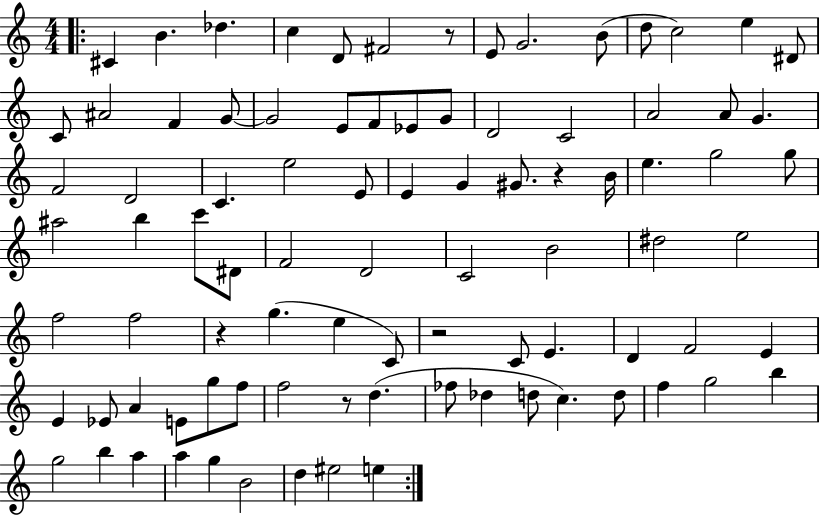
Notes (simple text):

C#4/q B4/q. Db5/q. C5/q D4/e F#4/h R/e E4/e G4/h. B4/e D5/e C5/h E5/q D#4/e C4/e A#4/h F4/q G4/e G4/h E4/e F4/e Eb4/e G4/e D4/h C4/h A4/h A4/e G4/q. F4/h D4/h C4/q. E5/h E4/e E4/q G4/q G#4/e. R/q B4/s E5/q. G5/h G5/e A#5/h B5/q C6/e D#4/e F4/h D4/h C4/h B4/h D#5/h E5/h F5/h F5/h R/q G5/q. E5/q C4/e R/h C4/e E4/q. D4/q F4/h E4/q E4/q Eb4/e A4/q E4/e G5/e F5/e F5/h R/e D5/q. Fb5/e Db5/q D5/e C5/q. D5/e F5/q G5/h B5/q G5/h B5/q A5/q A5/q G5/q B4/h D5/q E#5/h E5/q